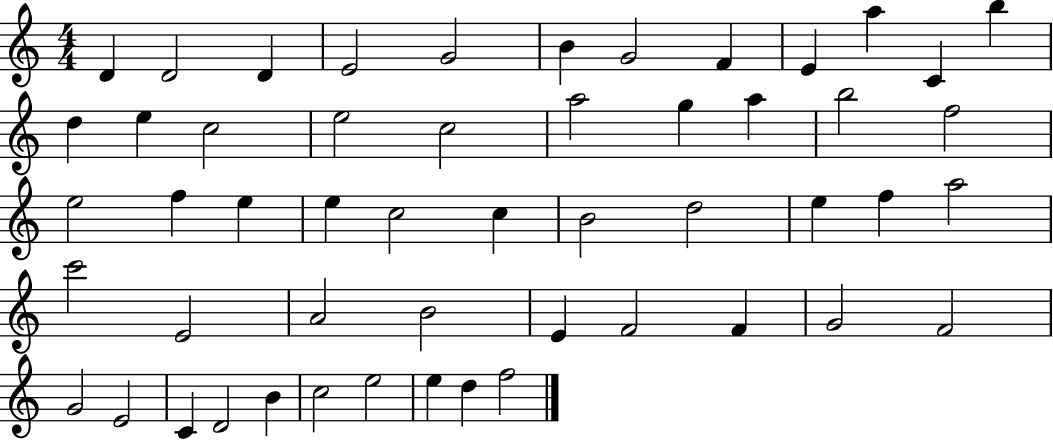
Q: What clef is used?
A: treble